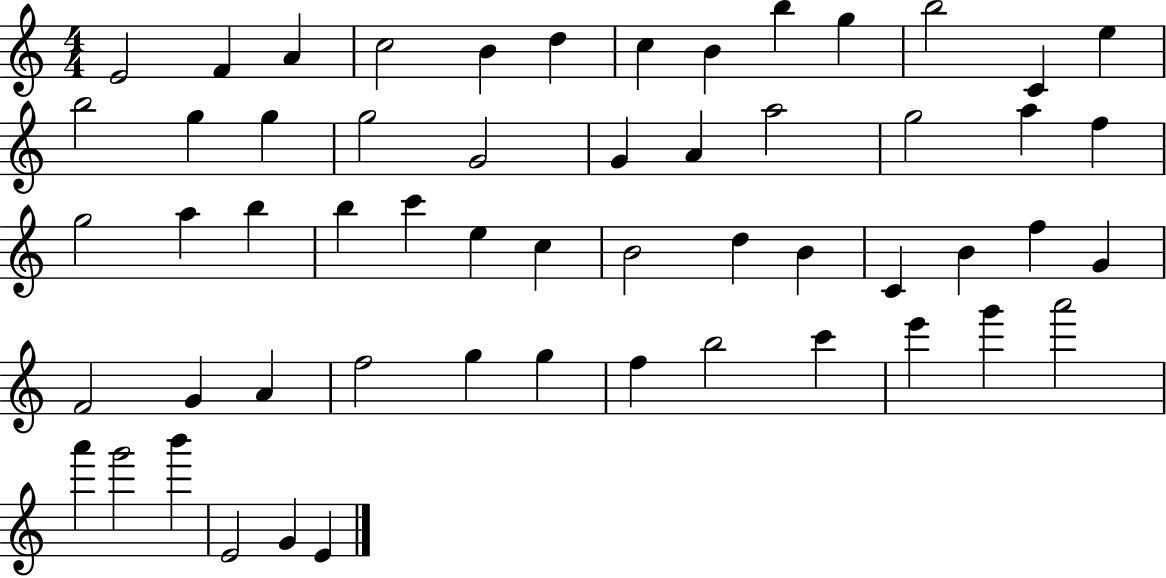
{
  \clef treble
  \numericTimeSignature
  \time 4/4
  \key c \major
  e'2 f'4 a'4 | c''2 b'4 d''4 | c''4 b'4 b''4 g''4 | b''2 c'4 e''4 | \break b''2 g''4 g''4 | g''2 g'2 | g'4 a'4 a''2 | g''2 a''4 f''4 | \break g''2 a''4 b''4 | b''4 c'''4 e''4 c''4 | b'2 d''4 b'4 | c'4 b'4 f''4 g'4 | \break f'2 g'4 a'4 | f''2 g''4 g''4 | f''4 b''2 c'''4 | e'''4 g'''4 a'''2 | \break a'''4 g'''2 b'''4 | e'2 g'4 e'4 | \bar "|."
}